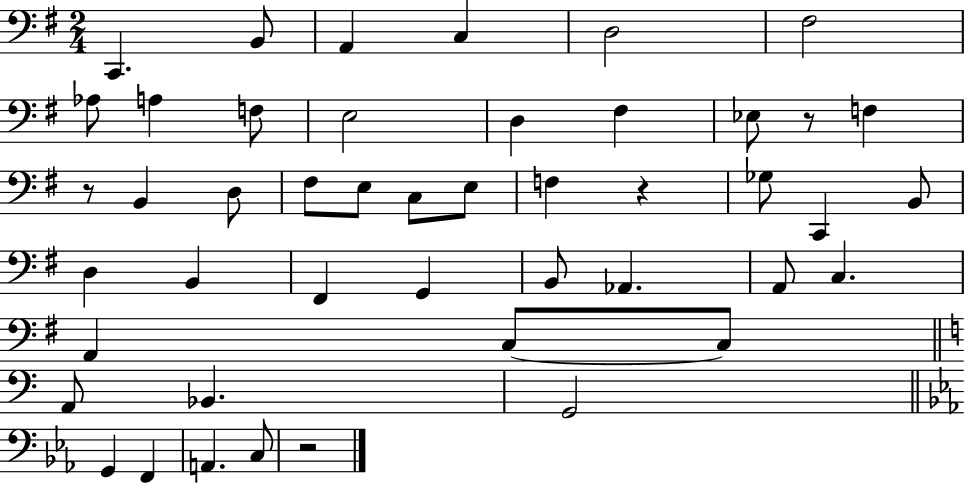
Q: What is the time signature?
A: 2/4